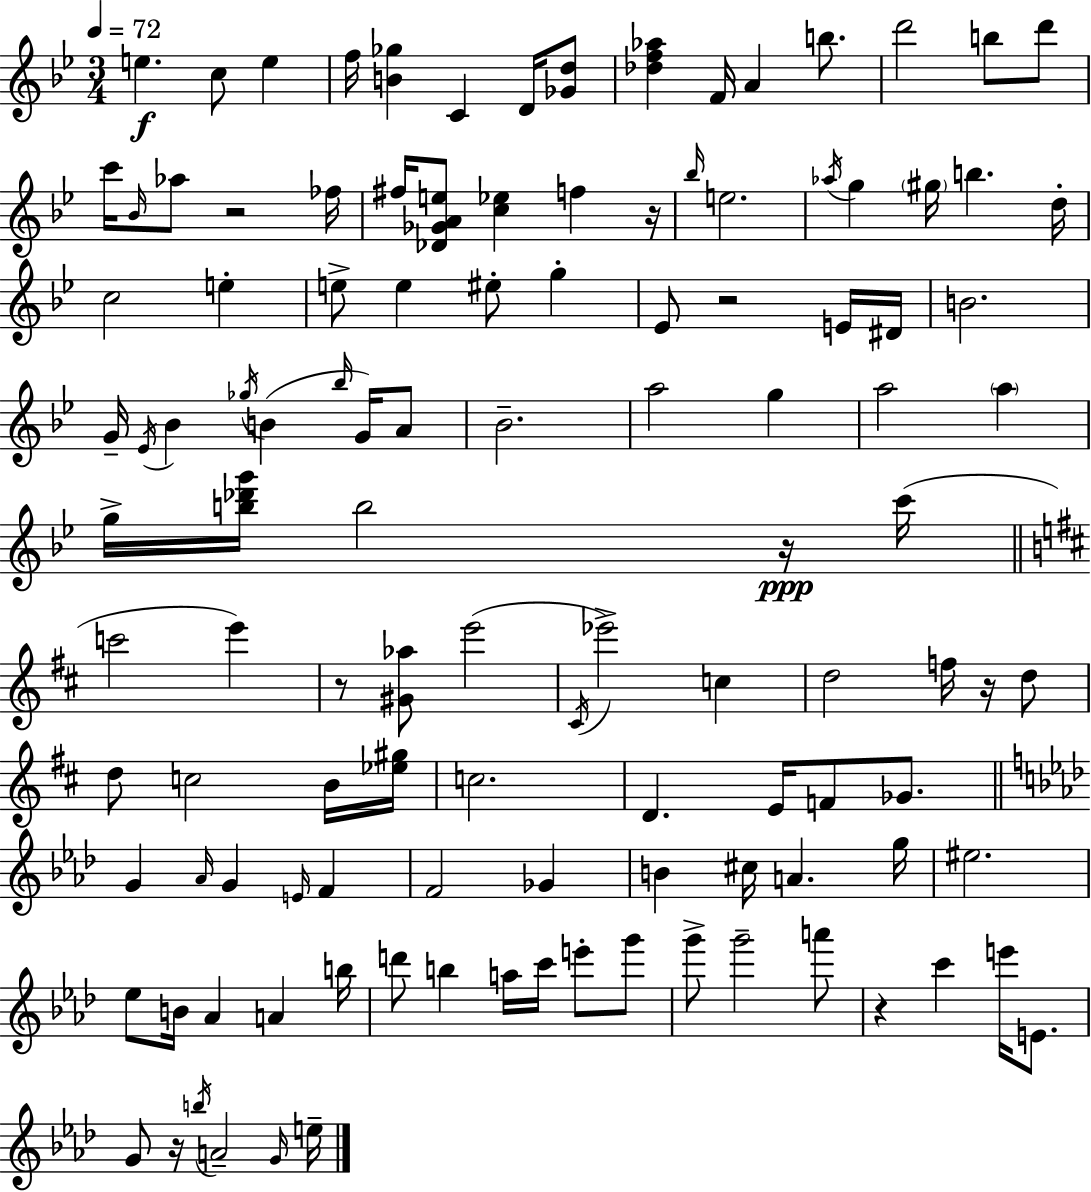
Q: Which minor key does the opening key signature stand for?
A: G minor